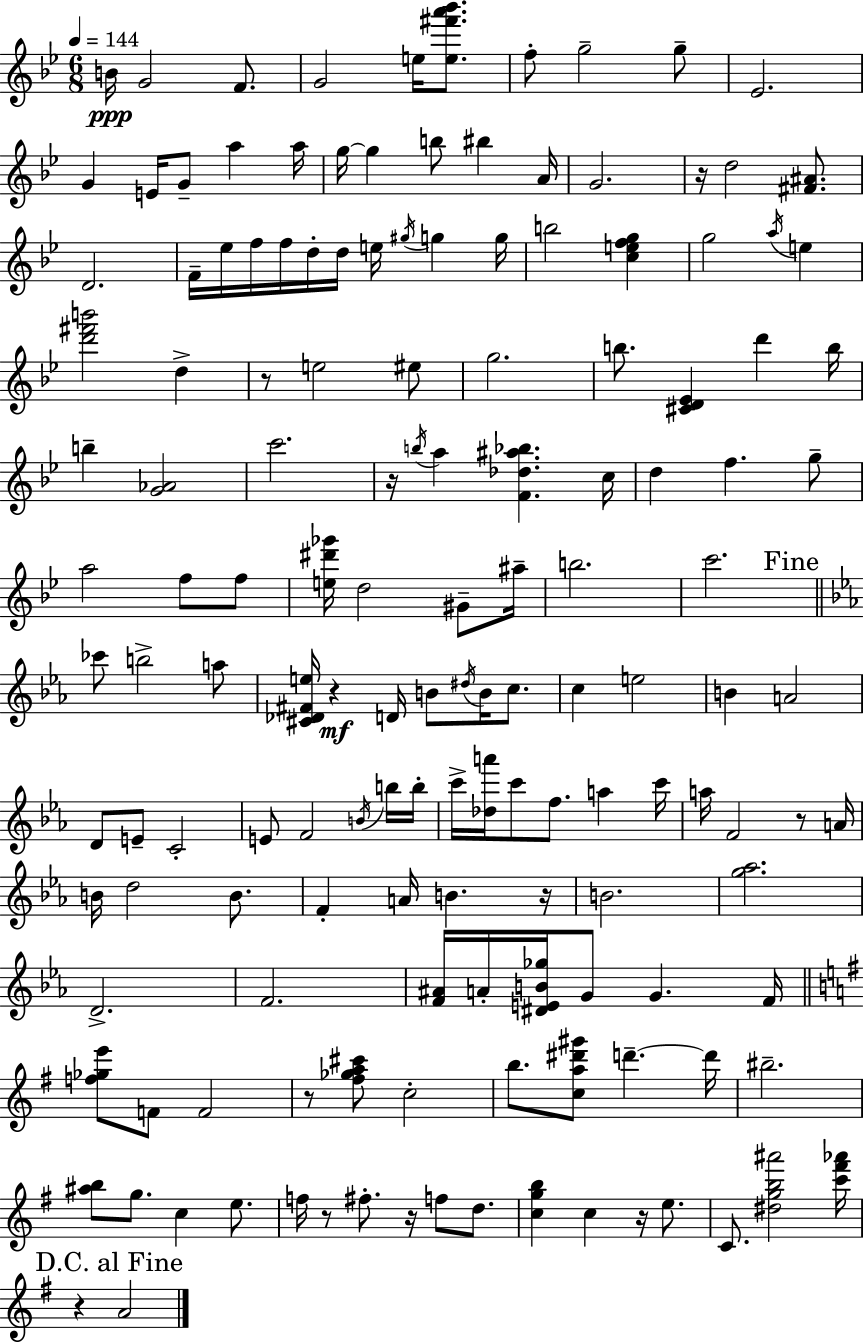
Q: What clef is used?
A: treble